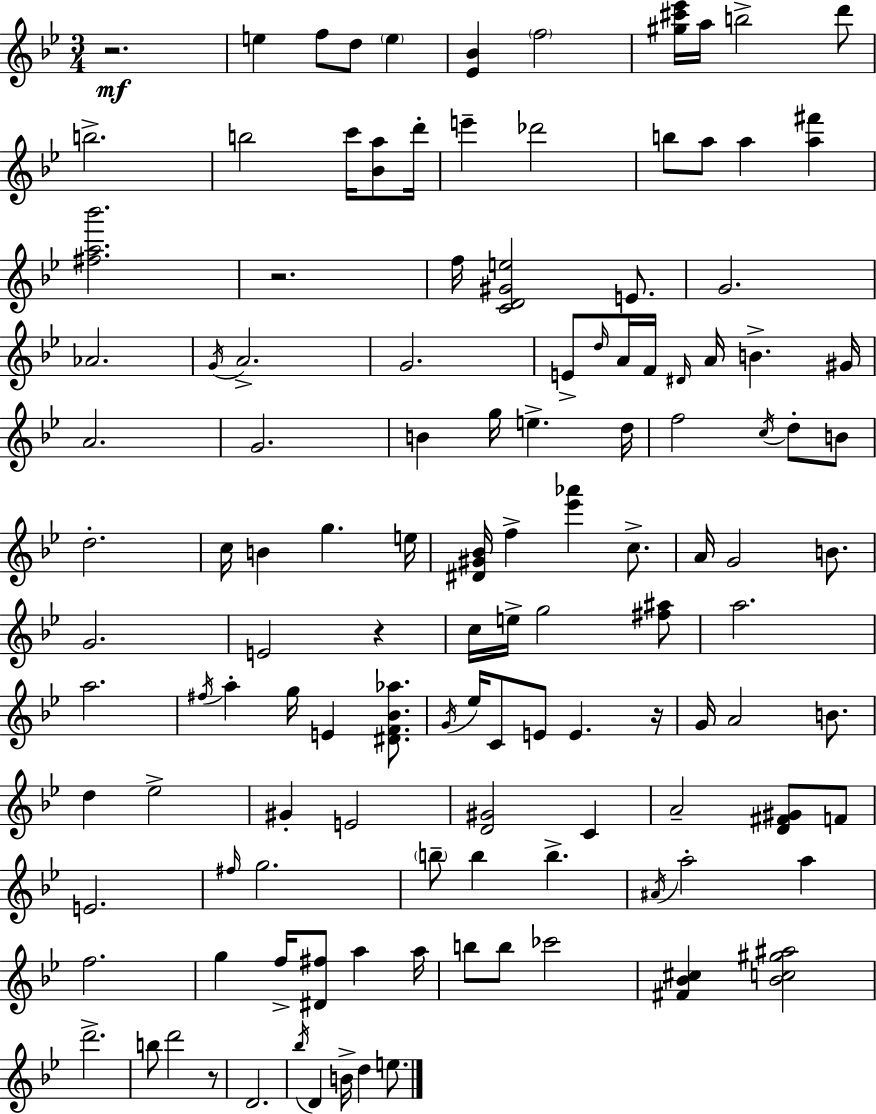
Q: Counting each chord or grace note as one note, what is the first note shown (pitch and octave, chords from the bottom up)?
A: E5